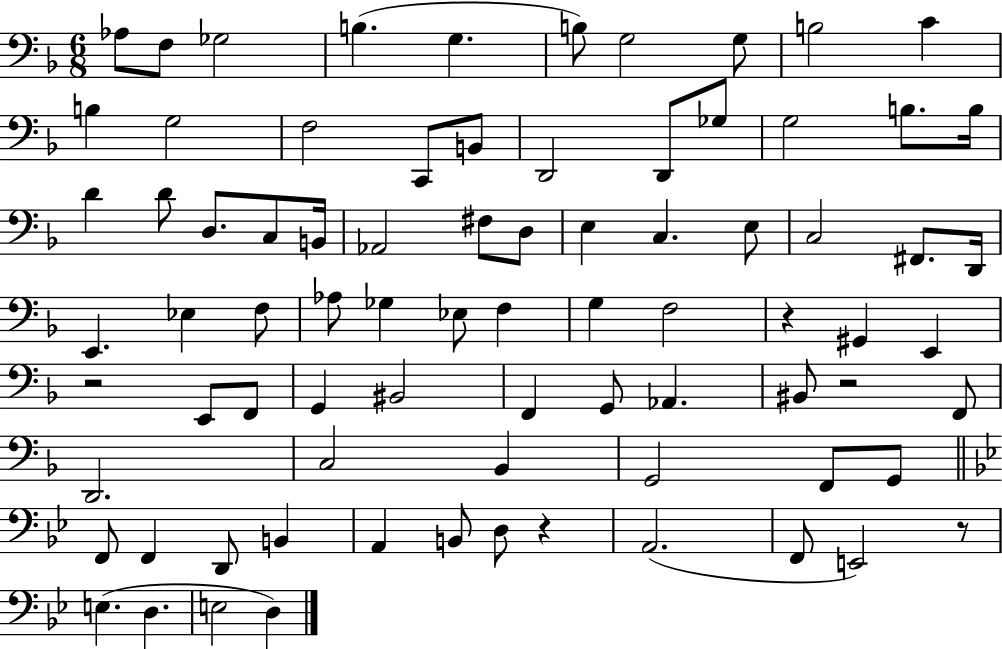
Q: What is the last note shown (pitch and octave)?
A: D3